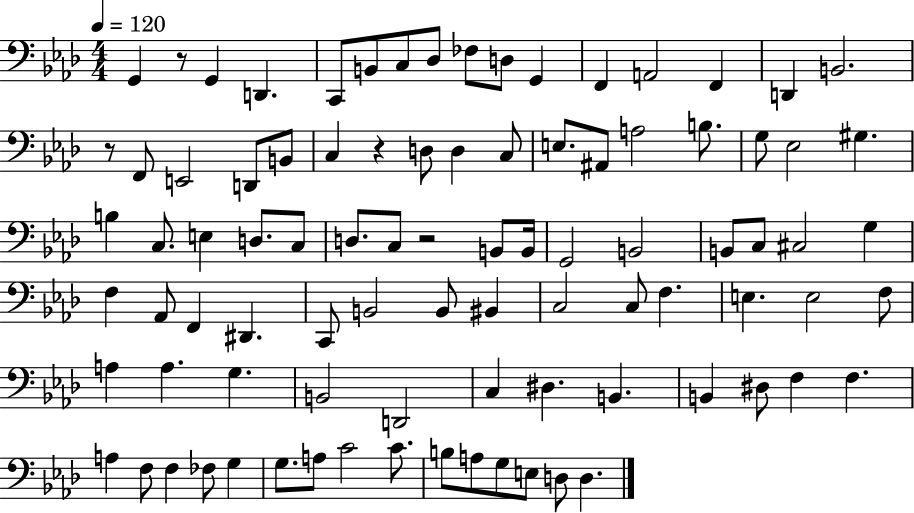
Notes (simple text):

G2/q R/e G2/q D2/q. C2/e B2/e C3/e Db3/e Fb3/e D3/e G2/q F2/q A2/h F2/q D2/q B2/h. R/e F2/e E2/h D2/e B2/e C3/q R/q D3/e D3/q C3/e E3/e. A#2/e A3/h B3/e. G3/e Eb3/h G#3/q. B3/q C3/e. E3/q D3/e. C3/e D3/e. C3/e R/h B2/e B2/s G2/h B2/h B2/e C3/e C#3/h G3/q F3/q Ab2/e F2/q D#2/q. C2/e B2/h B2/e B#2/q C3/h C3/e F3/q. E3/q. E3/h F3/e A3/q A3/q. G3/q. B2/h D2/h C3/q D#3/q. B2/q. B2/q D#3/e F3/q F3/q. A3/q F3/e F3/q Fb3/e G3/q G3/e. A3/e C4/h C4/e. B3/e A3/e G3/e E3/e D3/e D3/q.